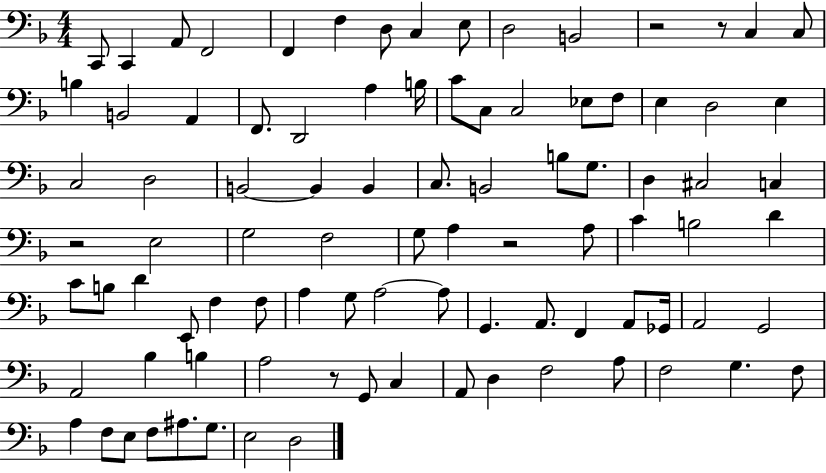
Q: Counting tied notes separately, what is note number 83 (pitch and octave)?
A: F3